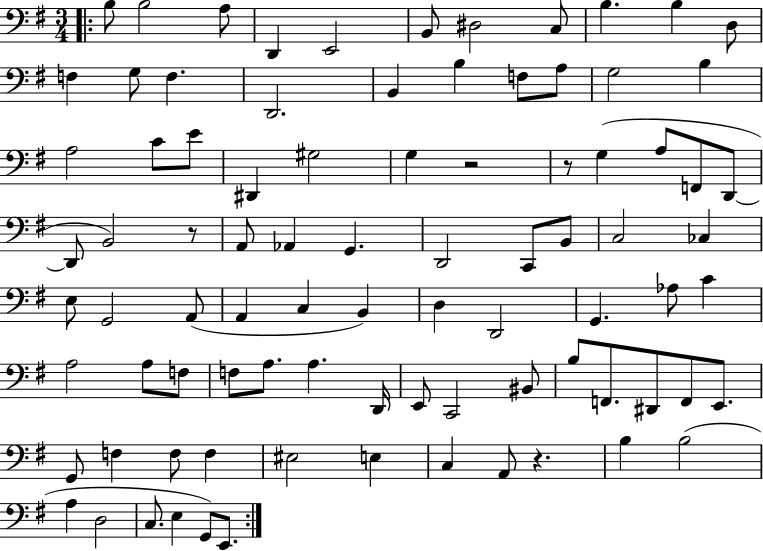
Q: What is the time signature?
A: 3/4